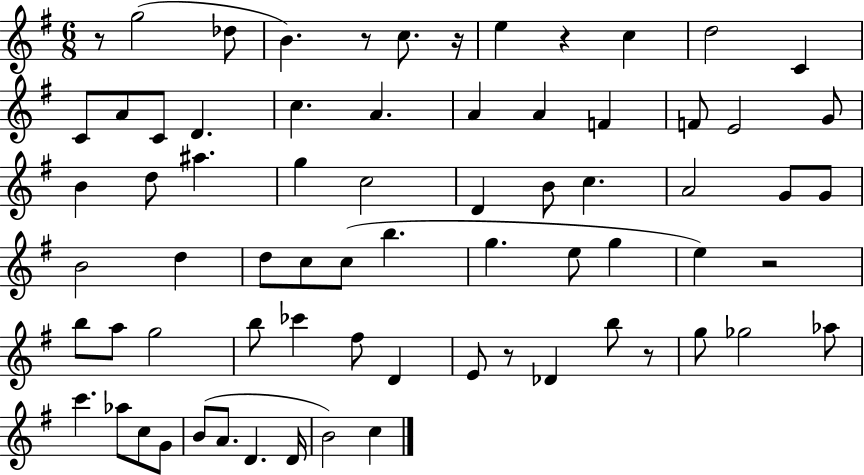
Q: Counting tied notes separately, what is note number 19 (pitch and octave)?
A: E4